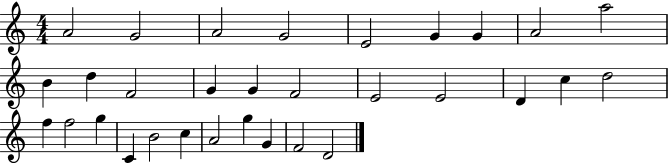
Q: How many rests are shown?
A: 0